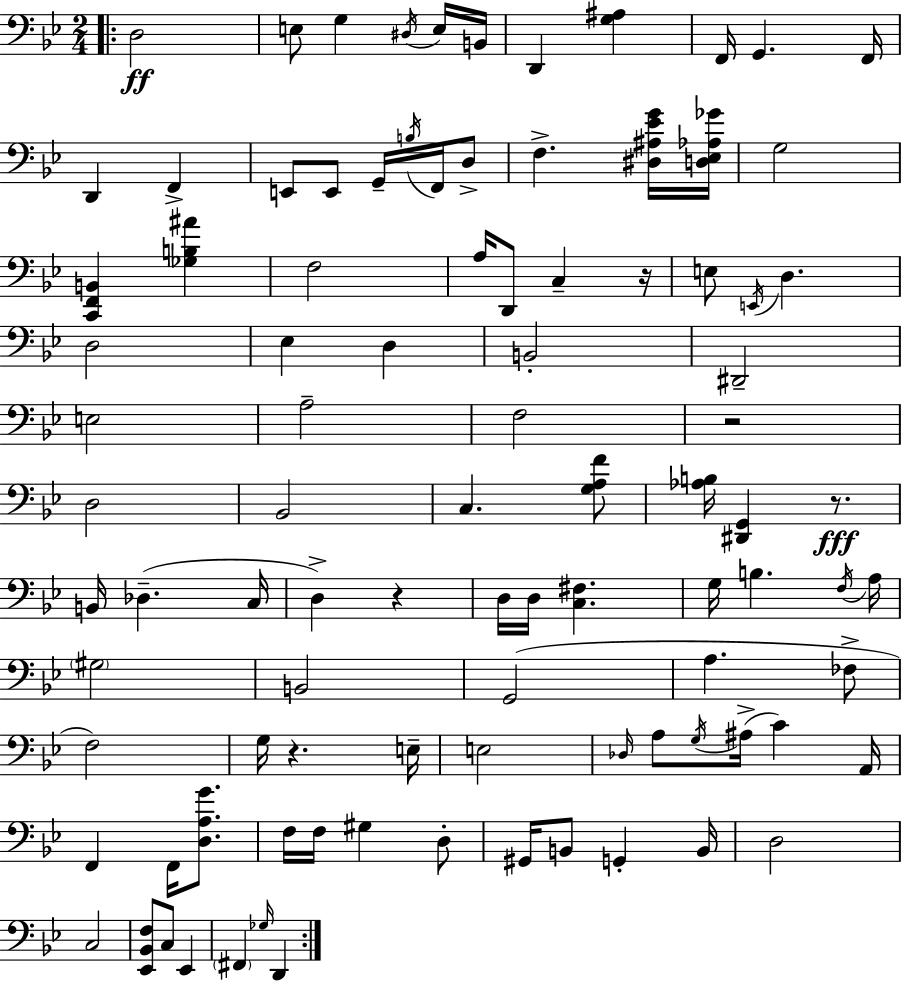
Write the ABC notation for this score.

X:1
T:
M:2/4
L:1/8
K:Gm clef=bass
|: !ff!D,4 | =E, G,2 {/^D,/2} =E,/2 =B,,/2 | D,,2 [G,^A,]2 | F,,/2 G,,3 F,,/2 |
D,,2 !accent!F,,2 | =E,, =E,, !tenuto!G,,/2 {/=B,/2} F,,/2 !accent!D, | !accent!F,3 [^D,^A,EG]/2 [=D,E,_A,_G]/2 | G,4 |
[C,,F,,=B,,]2 [_G,=B,^A]2 | F,4 | A,/2 D,, !tenuto!C,2 z/2 | =E, {/=E,,/2} D,3 |
D,4 | E,2 D,2 | .=B,,4 | !tenuto!^D,,4 |
=E,4 | !tenuto!A,4 | F,4 | z4 |
D,4 | B,,4 | C,3 [G,A,F] | [_A,=B,]/2 [^D,,G,,]2 !fff!z3/2 |
=B,,/2 (!tenuto!_D,3 C,/2 | !accent!D,2) z2 | D,/2 D,/2 [C,^F,]3 | G,/2 =B,3 {/F,/2} A,/2 |
^G,4 | =B,,4 | (G,,4 | A,3 !accent!_F, |
F,4) | G,/2 z3 !tenuto!=E,/2 | =E,4 | {_D,/2} A, {/G,/2} (!accent!^A,/2 C2) =A,,/2 |
F,,2 F,,/2 [D,A,G]3/2 | F,/2 F,/2 ^G,2 .D, | ^G,,/2 =B,, .=G,,2 =B,,/2 | D,4 |
C,4 | [E,,B,,F,] C, E,,2 | ^F,,2 {_G,/2} D,,2 :|